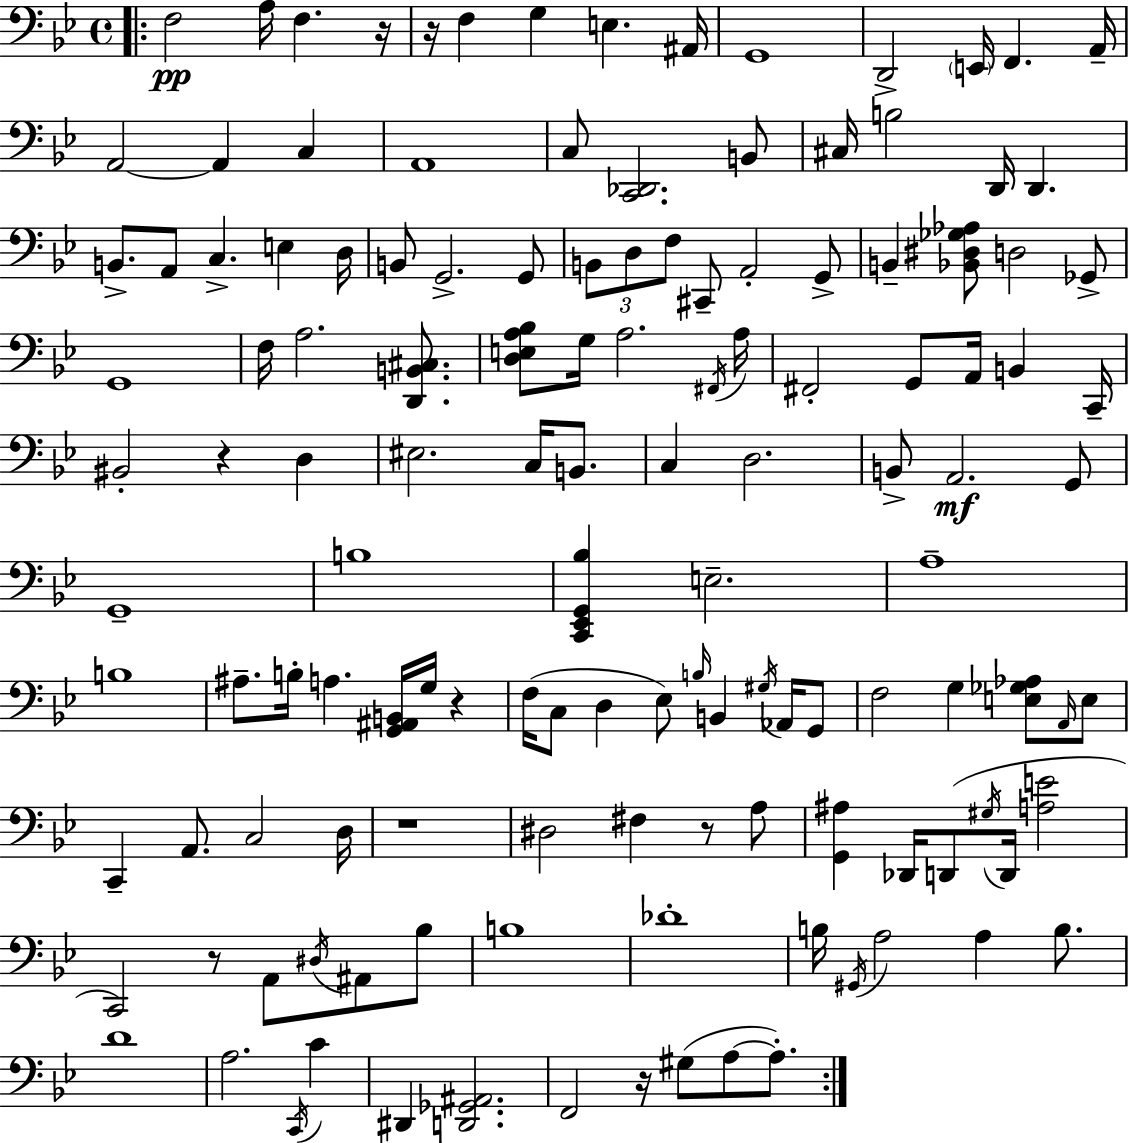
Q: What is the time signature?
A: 4/4